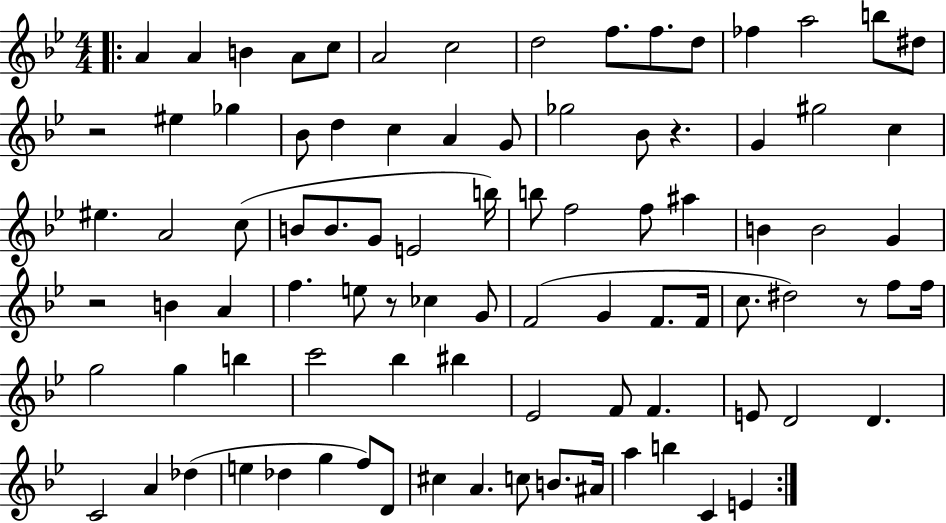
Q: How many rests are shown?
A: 5